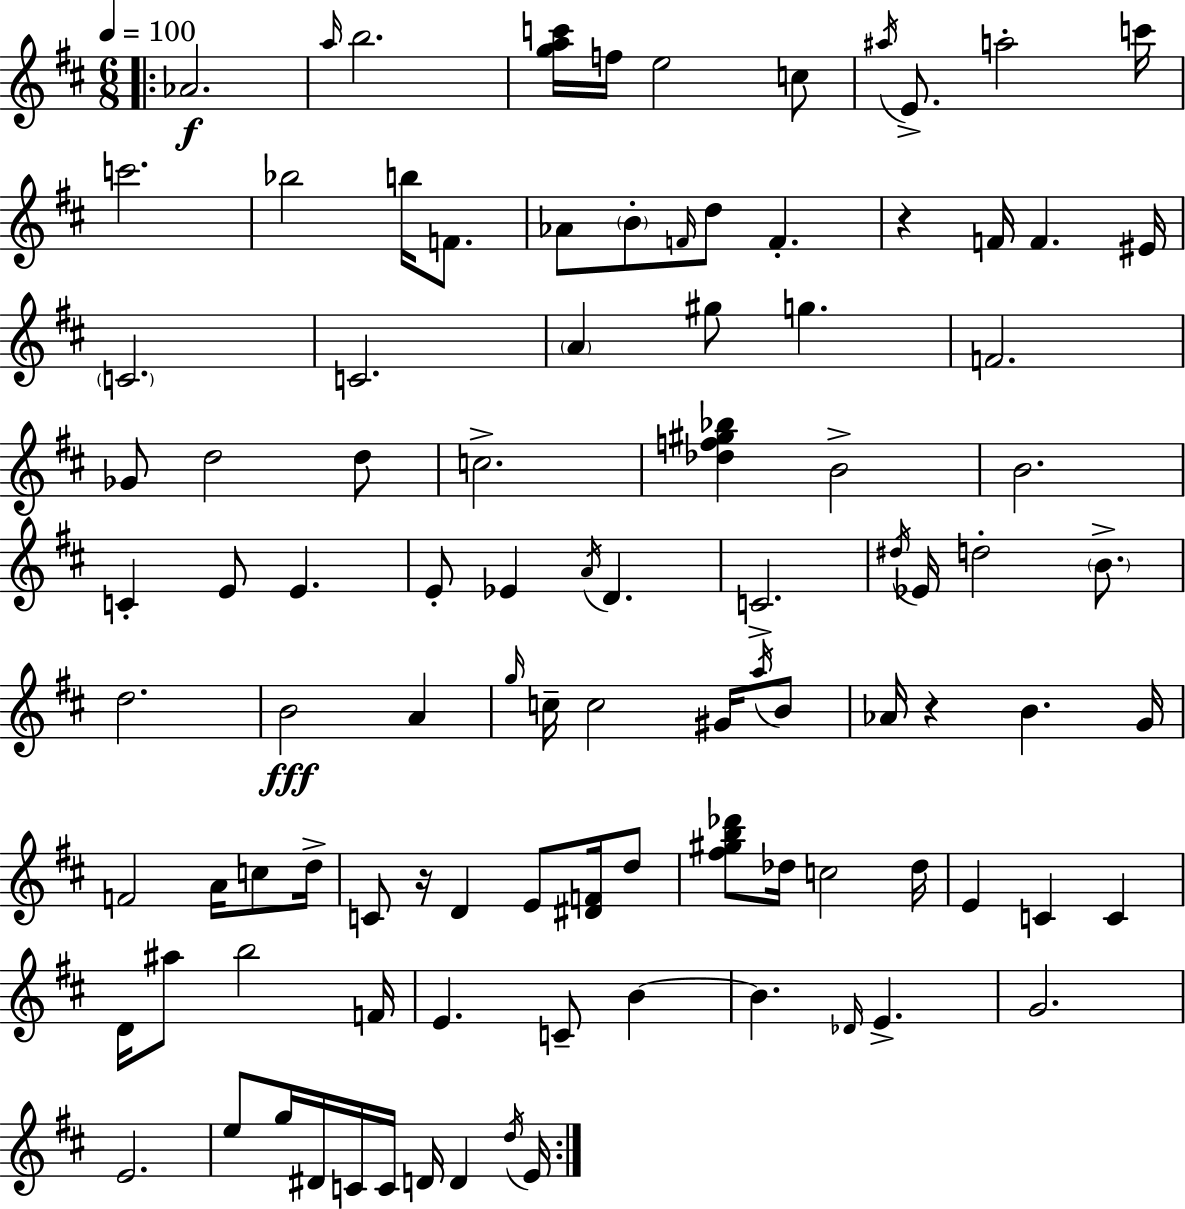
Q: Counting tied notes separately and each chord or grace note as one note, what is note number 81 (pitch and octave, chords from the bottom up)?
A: E4